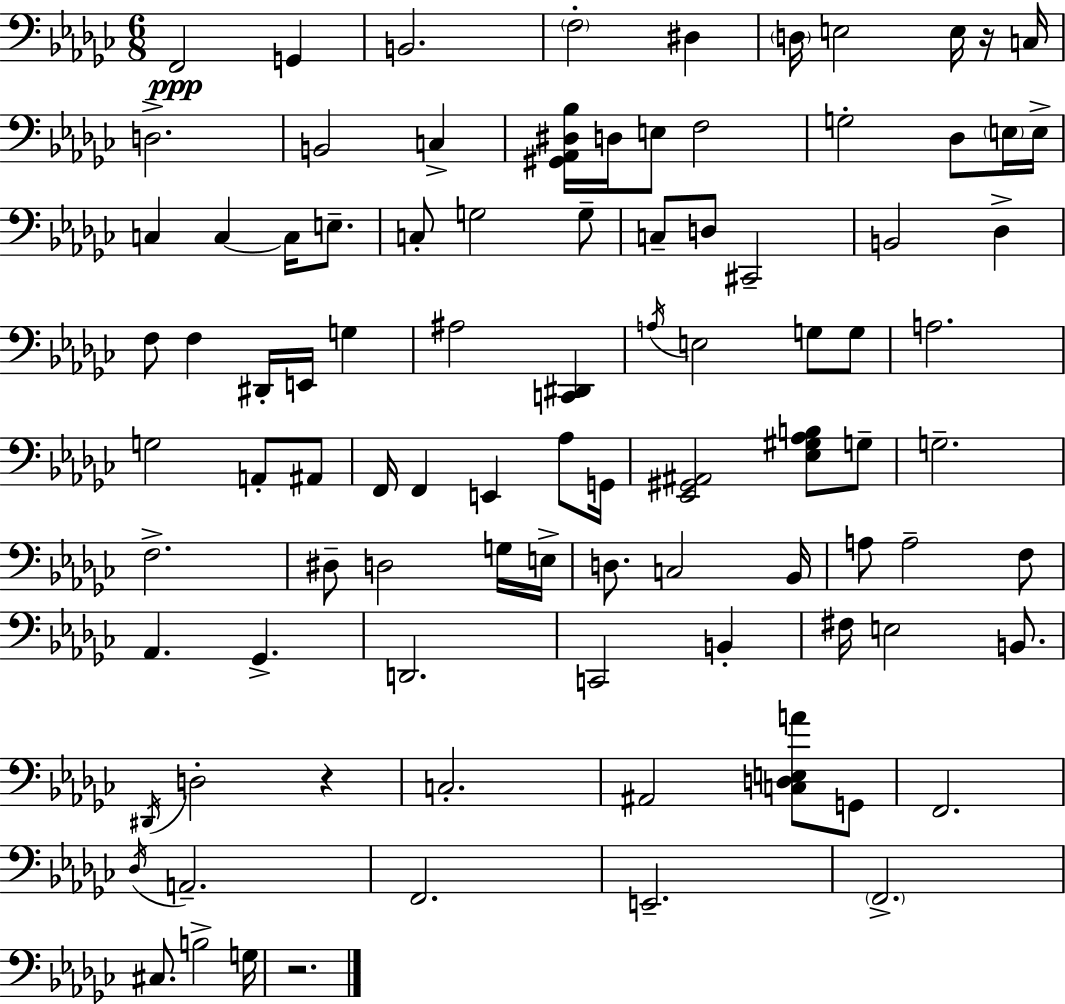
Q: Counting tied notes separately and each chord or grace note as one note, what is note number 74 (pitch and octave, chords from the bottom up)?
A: E3